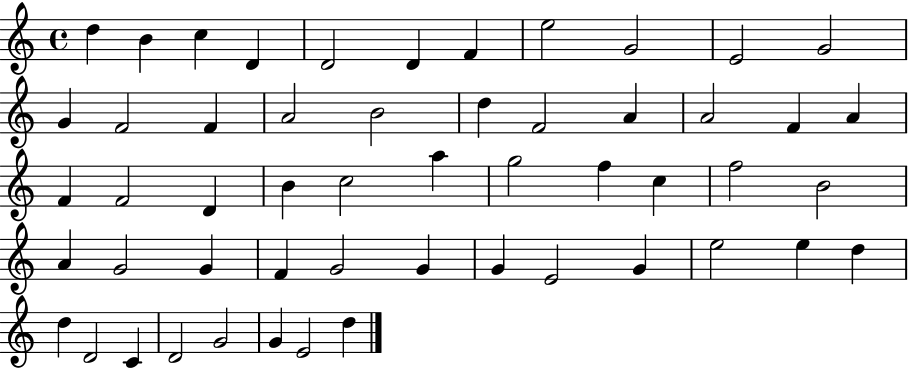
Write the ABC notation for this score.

X:1
T:
M:C
L:1/8
K:C
d2 B2 c2 D2 | D4 D2 F2 | e4 G4 | E4 G4 |
G2 F4 F2 | A4 B4 | d2 F4 A2 | A4 F2 A2 |
F2 F4 D2 | B2 c4 a2 | g4 f2 c2 | f4 B4 |
A2 G4 G2 | F2 G4 G2 | G2 E4 G2 | e4 e2 d2 |
d2 D4 C2 | D4 G4 | G2 E4 d2 |]